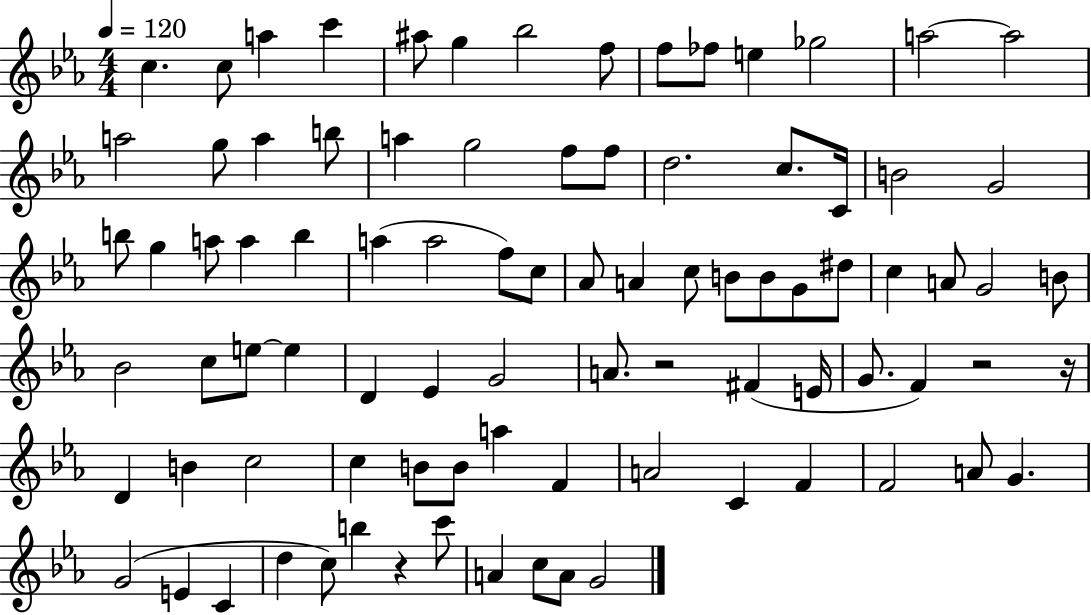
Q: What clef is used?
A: treble